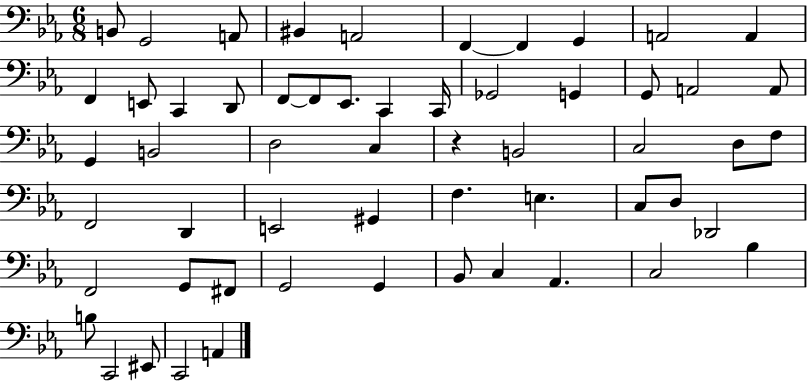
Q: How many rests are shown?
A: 1